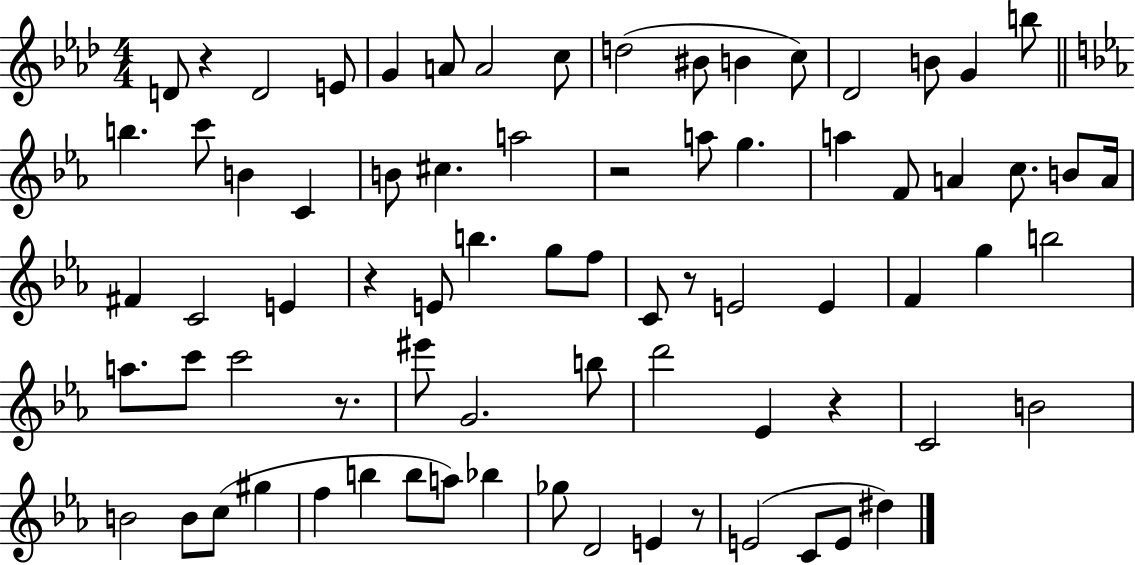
{
  \clef treble
  \numericTimeSignature
  \time 4/4
  \key aes \major
  d'8 r4 d'2 e'8 | g'4 a'8 a'2 c''8 | d''2( bis'8 b'4 c''8) | des'2 b'8 g'4 b''8 | \break \bar "||" \break \key c \minor b''4. c'''8 b'4 c'4 | b'8 cis''4. a''2 | r2 a''8 g''4. | a''4 f'8 a'4 c''8. b'8 a'16 | \break fis'4 c'2 e'4 | r4 e'8 b''4. g''8 f''8 | c'8 r8 e'2 e'4 | f'4 g''4 b''2 | \break a''8. c'''8 c'''2 r8. | eis'''8 g'2. b''8 | d'''2 ees'4 r4 | c'2 b'2 | \break b'2 b'8 c''8( gis''4 | f''4 b''4 b''8 a''8) bes''4 | ges''8 d'2 e'4 r8 | e'2( c'8 e'8 dis''4) | \break \bar "|."
}